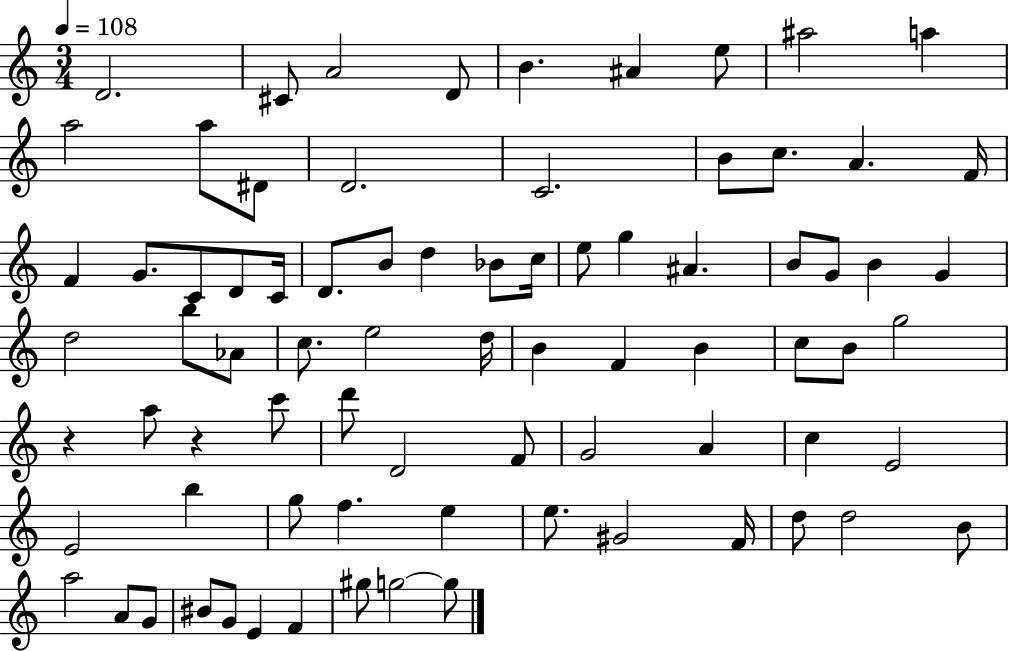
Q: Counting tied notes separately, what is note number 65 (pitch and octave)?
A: D5